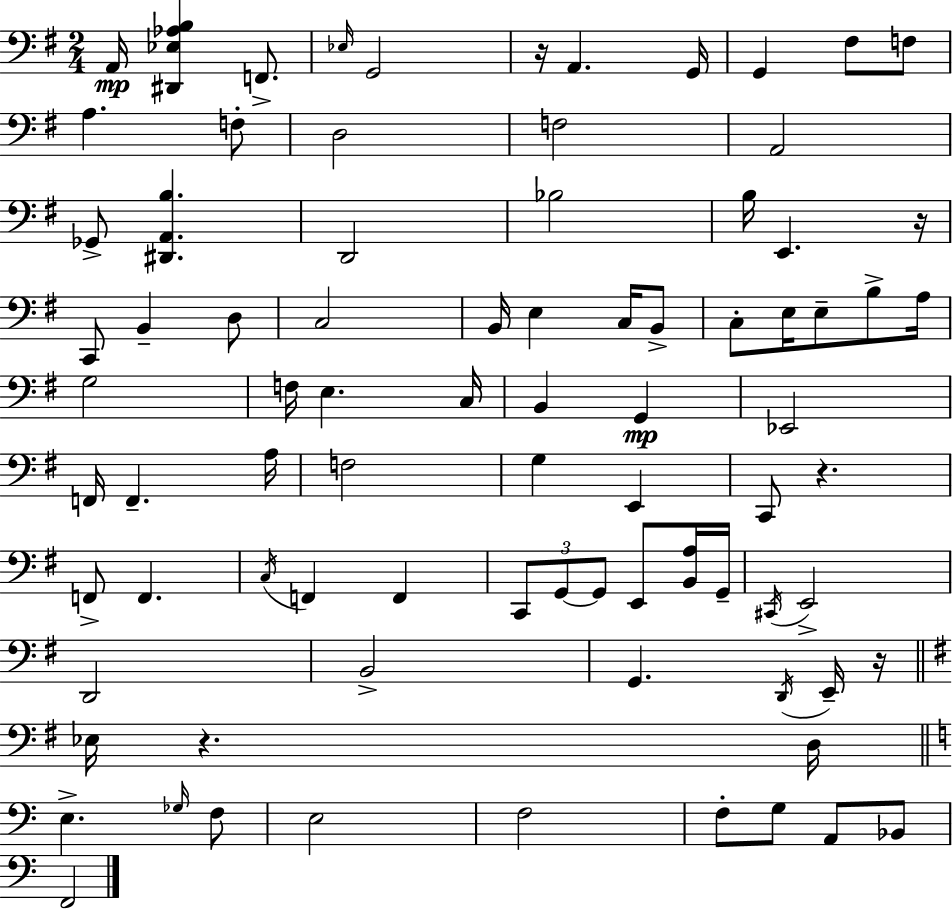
{
  \clef bass
  \numericTimeSignature
  \time 2/4
  \key g \major
  a,16\mp <dis, ees aes b>4 f,8.-> | \grace { ees16 } g,2 | r16 a,4. g,16 | g,4 fis8 f8 | \break a4. f8-. | d2 | f2 | a,2 | \break ges,8-> <dis, a, b>4. | d,2 | bes2 | b16 e,4. r16 | \break c,8 b,4-- d8 | c2 | b,16 e4 c16 b,8-> | c8-. e16 e8-- b8-> a16 | \break g2 | f16 e4. c16 | b,4 g,4\mp | ees,2 | \break f,16 f,4.-- a16 | f2 | g4 e,4 | c,8 r4. | \break f,8-> f,4. | \acciaccatura { c16 } f,4 f,4 | \tuplet 3/2 { c,8 g,8~ g,8 } e,8 <b, a>16 g,16-- | \acciaccatura { cis,16 } e,2-> | \break d,2 | b,2-> | g,4. \acciaccatura { d,16 } e,16-- r16 | \bar "||" \break \key e \minor ees16 r4. d16 | \bar "||" \break \key c \major e4.-> \grace { ges16 } f8 | e2 | f2 | f8-. g8 a,8 bes,8 | \break f,2 | \bar "|."
}